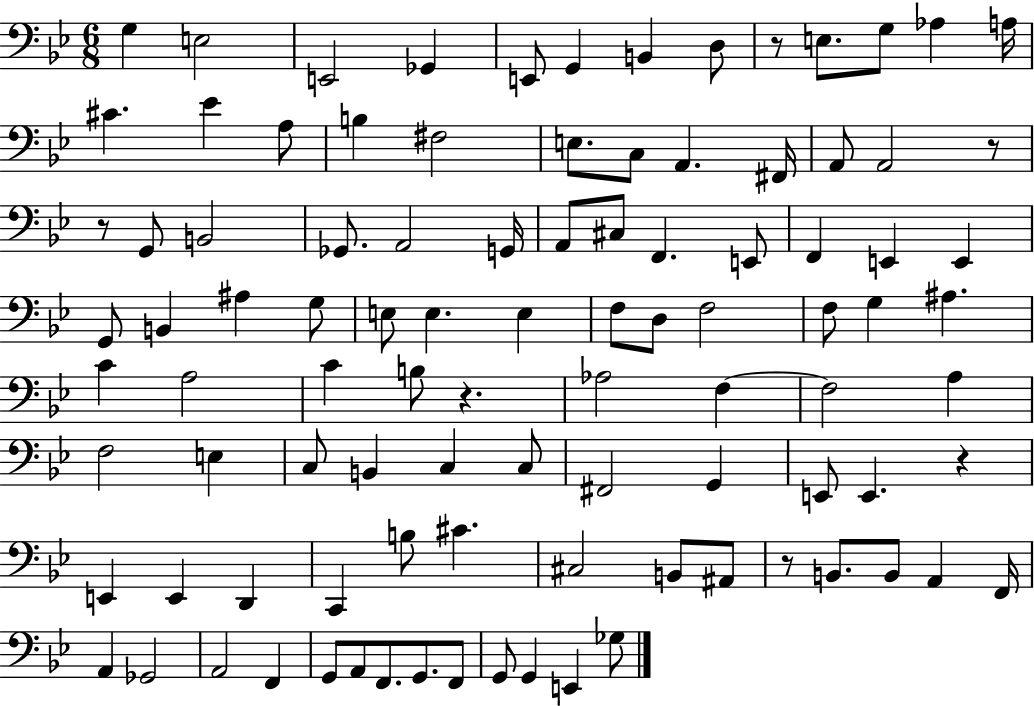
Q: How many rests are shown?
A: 6